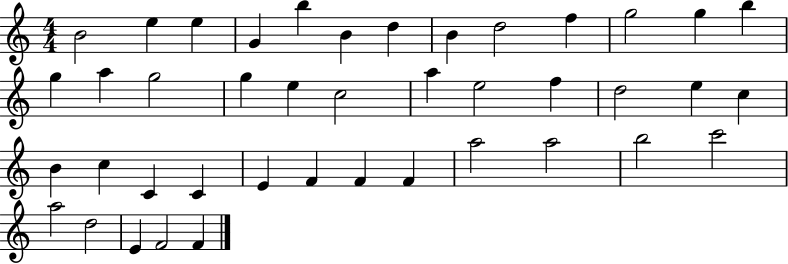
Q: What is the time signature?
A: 4/4